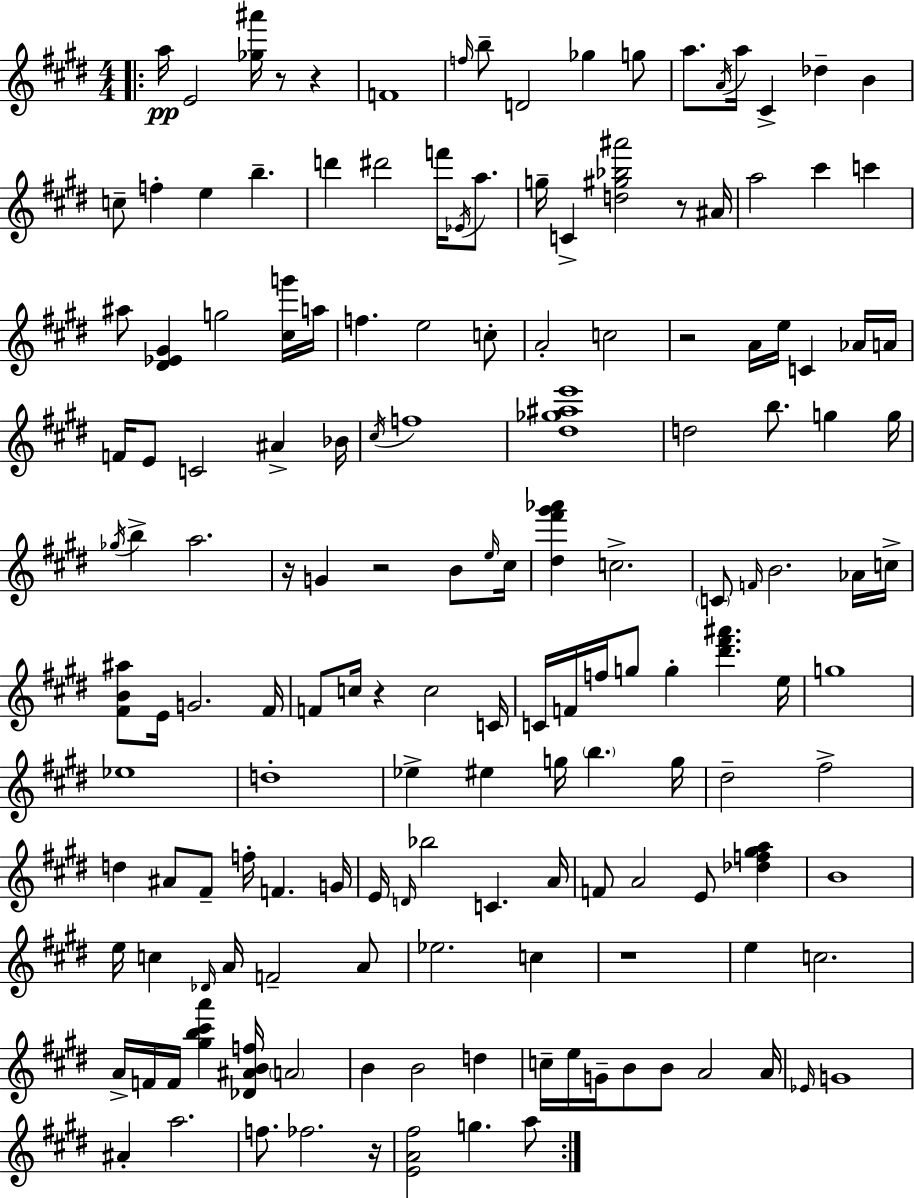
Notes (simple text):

A5/s E4/h [Gb5,A#6]/s R/e R/q F4/w {F5/s} B5/e D4/h Gb5/q G5/e A5/e. {A4/s} A5/s C#4/q Db5/q B4/q C5/e F5/q E5/q B5/q. D6/q D#6/h F6/s {Eb4/s} A5/e. G5/s C4/q [D5,G#5,Bb5,A#6]/h R/e A#4/s A5/h C#6/q C6/q A#5/e [D#4,Eb4,G#4]/q G5/h [C#5,G6]/s A5/s F5/q. E5/h C5/e A4/h C5/h R/h A4/s E5/s C4/q Ab4/s A4/s F4/s E4/e C4/h A#4/q Bb4/s {C#5/s} F5/w [D#5,Gb5,A#5,E6]/w D5/h B5/e. G5/q G5/s {Gb5/s} B5/q A5/h. R/s G4/q R/h B4/e {E5/s} C#5/s [D#5,F#6,G#6,Ab6]/q C5/h. C4/e {F4/s} B4/h. Ab4/s C5/s [F#4,B4,A#5]/e E4/s G4/h. F#4/s F4/e C5/s R/q C5/h C4/s C4/s F4/s F5/s G5/e G5/q [D#6,F#6,A#6]/q. E5/s G5/w Eb5/w D5/w Eb5/q E#5/q G5/s B5/q. G5/s D#5/h F#5/h D5/q A#4/e F#4/e F5/s F4/q. G4/s E4/s {D4/s} Bb5/h C4/q. A4/s F4/e A4/h E4/e [Db5,F5,G#5,A5]/q B4/w E5/s C5/q {Db4/s} A4/s F4/h A4/e Eb5/h. C5/q R/w E5/q C5/h. A4/s F4/s F4/s [G#5,B5,C#6,A6]/q [Db4,A#4,B4,F5]/s A4/h B4/q B4/h D5/q C5/s E5/s G4/s B4/e B4/e A4/h A4/s {Eb4/s} G4/w A#4/q A5/h. F5/e. Fb5/h. R/s [E4,A4,F#5]/h G5/q. A5/e